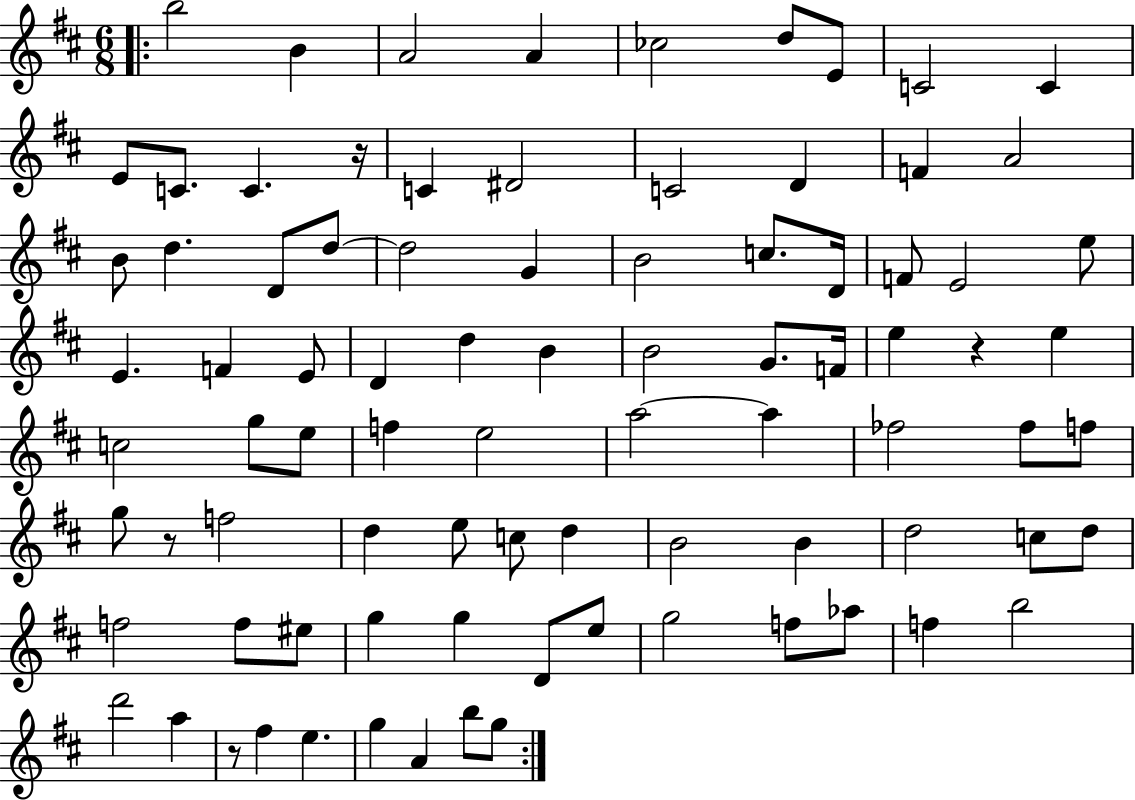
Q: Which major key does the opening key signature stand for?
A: D major